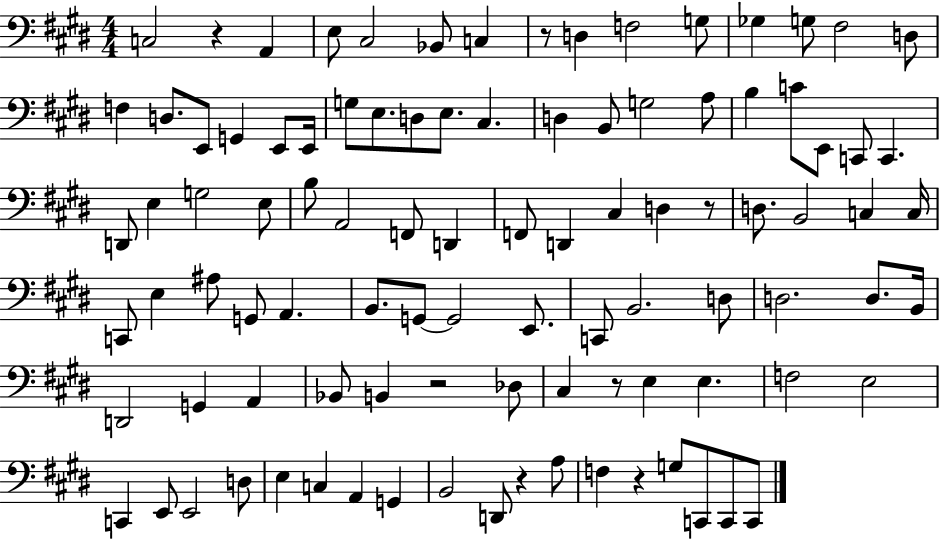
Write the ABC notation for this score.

X:1
T:
M:4/4
L:1/8
K:E clef=bass
=C,4 z2 A,,2 | E, C,4 _B,, =C,2 | z =D,2 =F,4 =G, | _G,2 =G, F,4 =D, |
=F,2 =D,3/2 E,, =G,,2 E,, E,,/2 | =G, E,3/2 =D, E,3/2 C,3 | =D,2 B,, =G,4 A, | B,2 =C E,, =C,, =C,,3 |
=D,, E,2 =G,4 E, | B, A,,4 =F,, =D,,2 | =F,, =D,,2 C,2 =D,2 z | =D,3/2 B,,4 =C,2 =C,/2 |
=C,, E,2 ^A, =G,, =A,,3 | B,,3/2 =G,,- =G,,4 E,,3/2 | =C,, B,,6 =D, | =D,6 =D,3/2 B,,/2 |
=D,,4 =G,,2 A,,2 | _B,, =B,,2 z4 _D, | C,2 z E,2 E,3 | =F,4 E,4 |
=C,,2 E,, E,,4 =D, | E,2 =C,2 A,,2 =G,,2 | B,,4 =D,, z2 A, | =F,2 z2 =G, =C,, =C,, =C,, |]